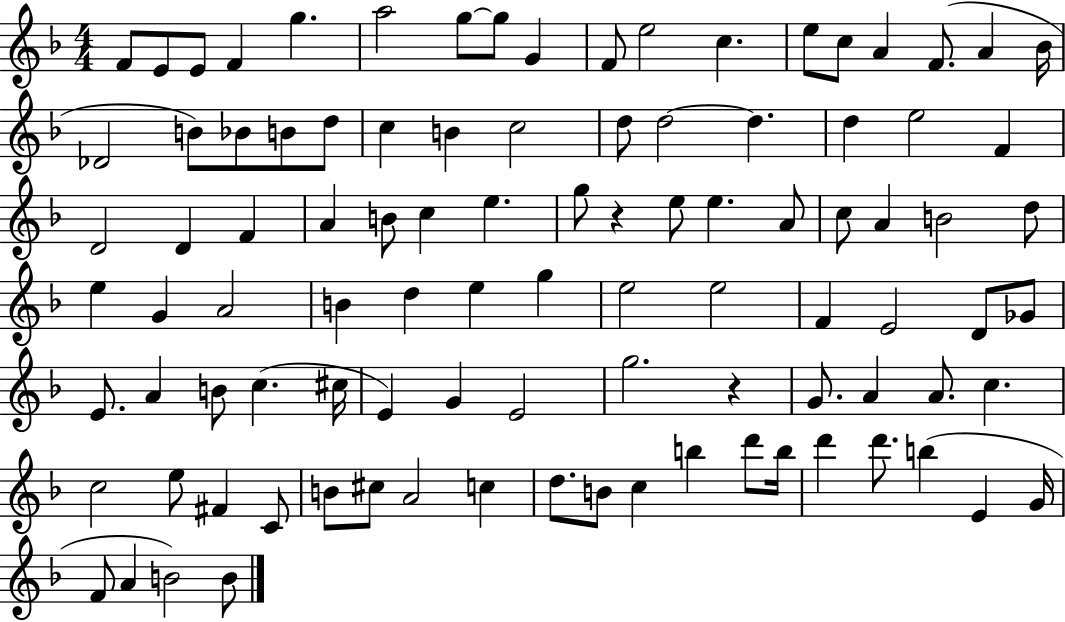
{
  \clef treble
  \numericTimeSignature
  \time 4/4
  \key f \major
  f'8 e'8 e'8 f'4 g''4. | a''2 g''8~ g''8 g'4 | f'8 e''2 c''4. | e''8 c''8 a'4 f'8.( a'4 bes'16 | \break des'2 b'8) bes'8 b'8 d''8 | c''4 b'4 c''2 | d''8 d''2~ d''4. | d''4 e''2 f'4 | \break d'2 d'4 f'4 | a'4 b'8 c''4 e''4. | g''8 r4 e''8 e''4. a'8 | c''8 a'4 b'2 d''8 | \break e''4 g'4 a'2 | b'4 d''4 e''4 g''4 | e''2 e''2 | f'4 e'2 d'8 ges'8 | \break e'8. a'4 b'8 c''4.( cis''16 | e'4) g'4 e'2 | g''2. r4 | g'8. a'4 a'8. c''4. | \break c''2 e''8 fis'4 c'8 | b'8 cis''8 a'2 c''4 | d''8. b'8 c''4 b''4 d'''8 b''16 | d'''4 d'''8. b''4( e'4 g'16 | \break f'8 a'4 b'2) b'8 | \bar "|."
}